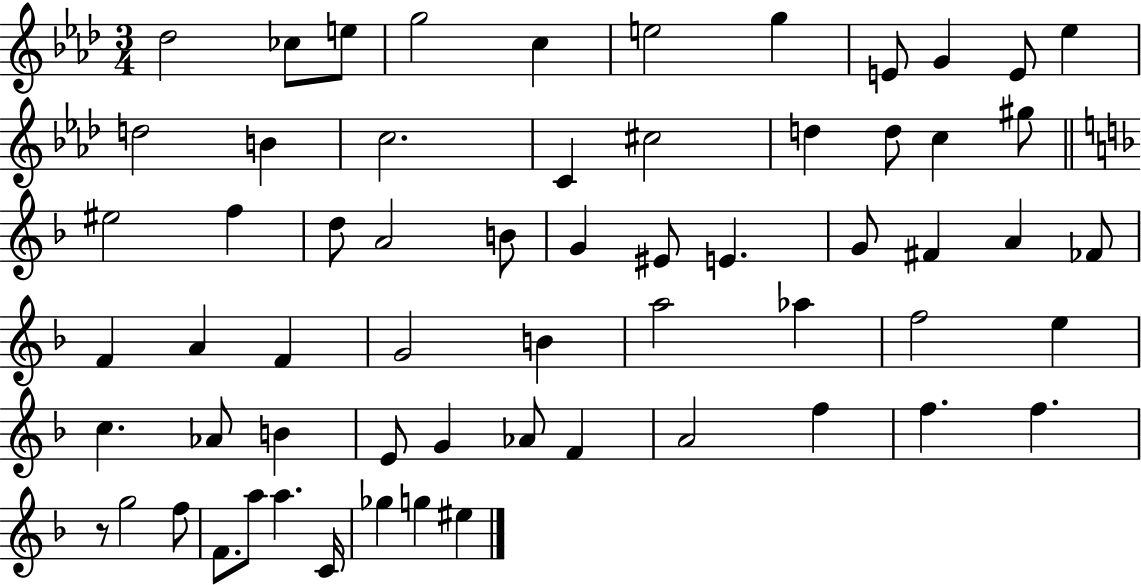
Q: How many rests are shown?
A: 1